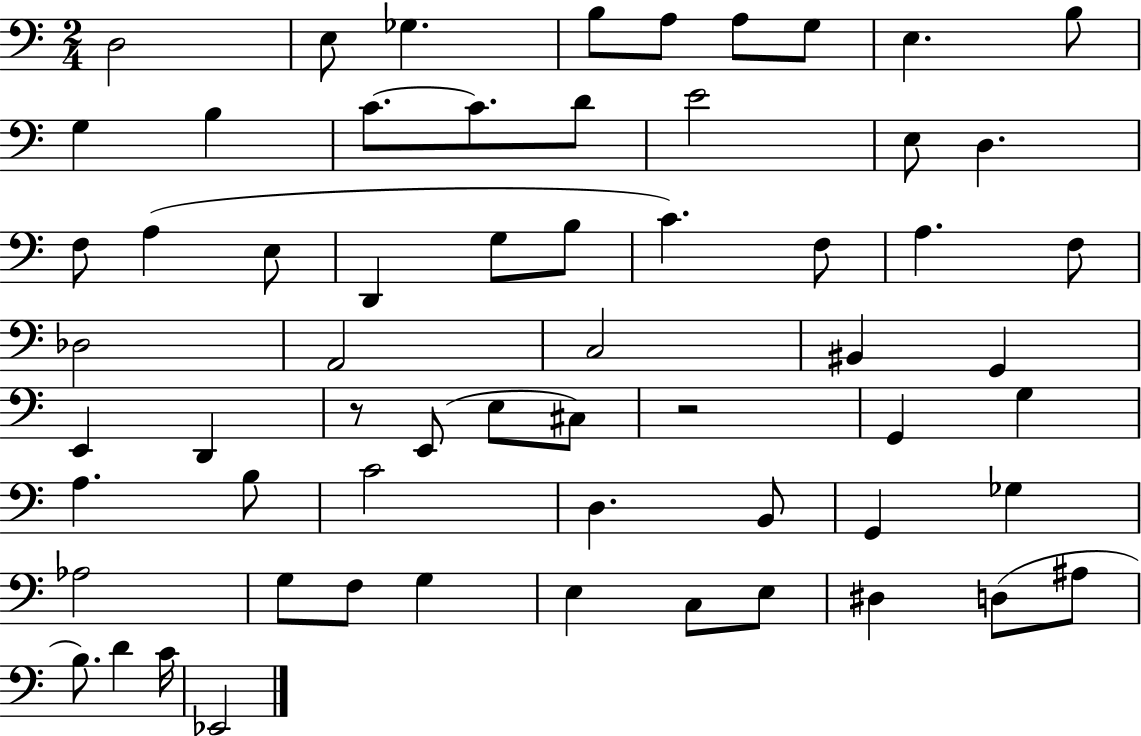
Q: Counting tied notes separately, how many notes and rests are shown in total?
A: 62